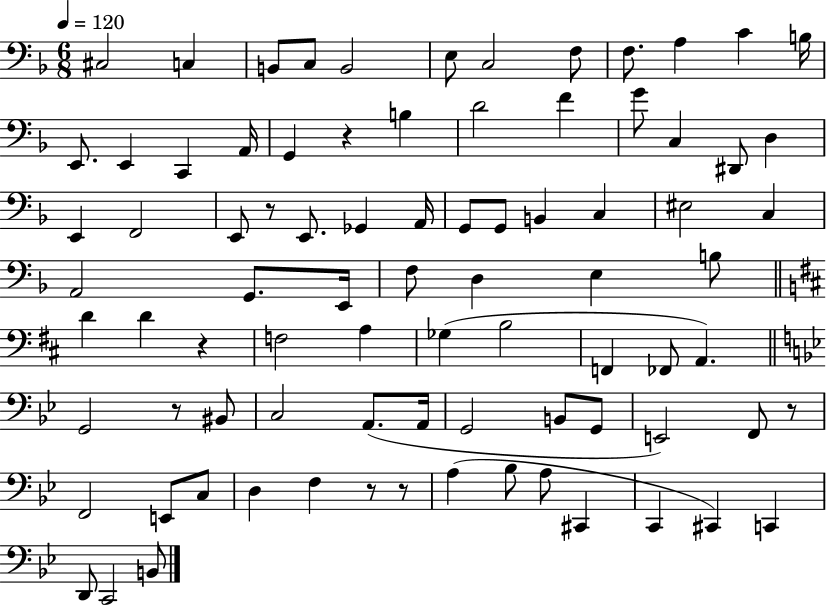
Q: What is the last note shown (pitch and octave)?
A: B2